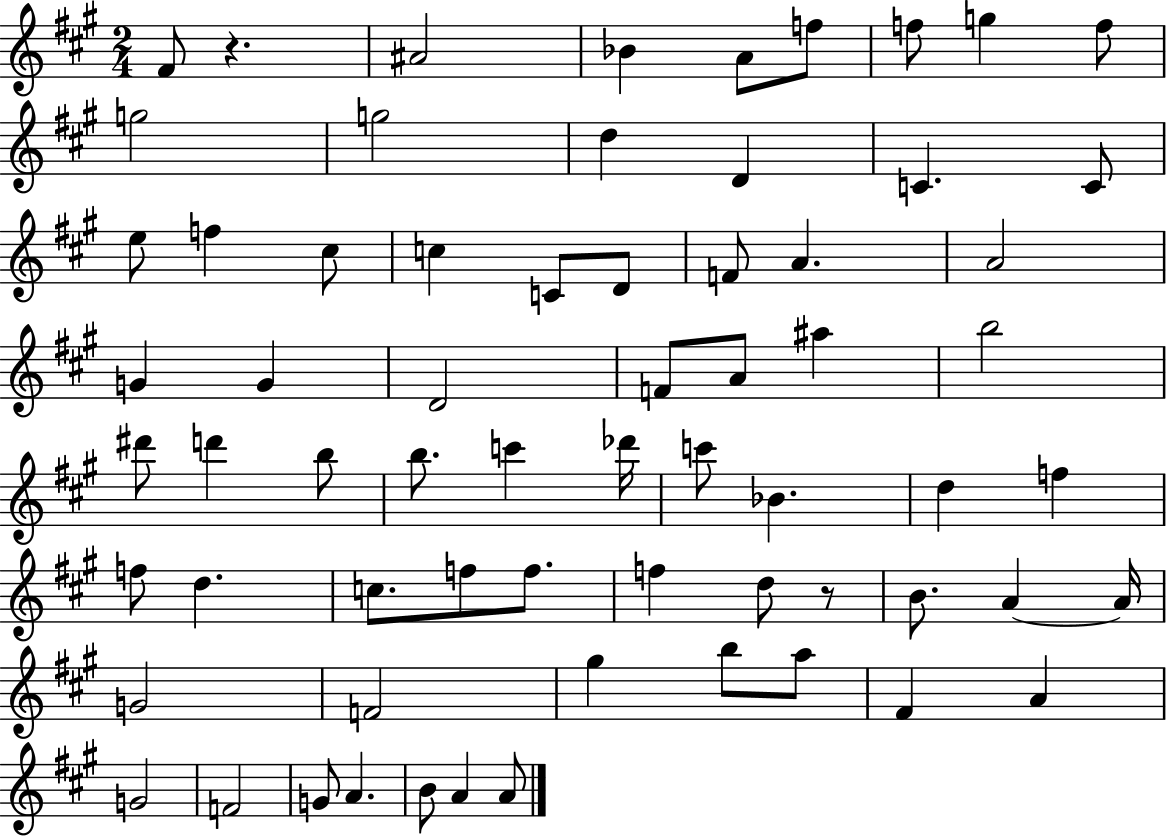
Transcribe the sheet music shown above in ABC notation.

X:1
T:
M:2/4
L:1/8
K:A
F z3 | ^A4 | _B2 A =f | =f =g2 =f |
=g4 | =g4 | d2 D2 | =C3 =C |
e =f2 c | =c2 =C D | =F A3 | A4 |
=G2 =G2 | D4 | =F A ^a2 | b4 |
^d' =d'2 b | b3/2 =c'2 _d'/2 | =c' _B3 | d2 =f2 |
=f d3 | =c3/2 =f =f3/2 | =f2 d z | B3/2 A2- A/2 |
=G4 | =F4 | g2 b a | F2 A2 |
=G4 | =F4 | =G A3 | B A2 A |]